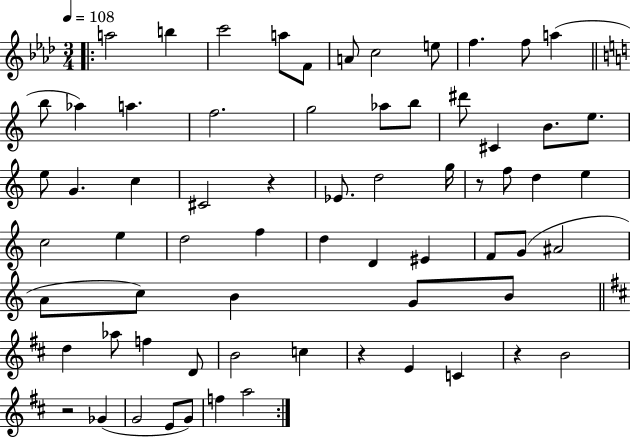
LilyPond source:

{
  \clef treble
  \numericTimeSignature
  \time 3/4
  \key aes \major
  \tempo 4 = 108
  \repeat volta 2 { \bar ".|:" a''2 b''4 | c'''2 a''8 f'8 | a'8 c''2 e''8 | f''4. f''8 a''4( | \break \bar "||" \break \key c \major b''8 aes''4) a''4. | f''2. | g''2 aes''8 b''8 | dis'''8 cis'4 b'8. e''8. | \break e''8 g'4. c''4 | cis'2 r4 | ees'8. d''2 g''16 | r8 f''8 d''4 e''4 | \break c''2 e''4 | d''2 f''4 | d''4 d'4 eis'4 | f'8 g'8( ais'2 | \break a'8 c''8) b'4 g'8 b'8 | \bar "||" \break \key d \major d''4 aes''8 f''4 d'8 | b'2 c''4 | r4 e'4 c'4 | r4 b'2 | \break r2 ges'4( | g'2 e'8 g'8) | f''4 a''2 | }
}